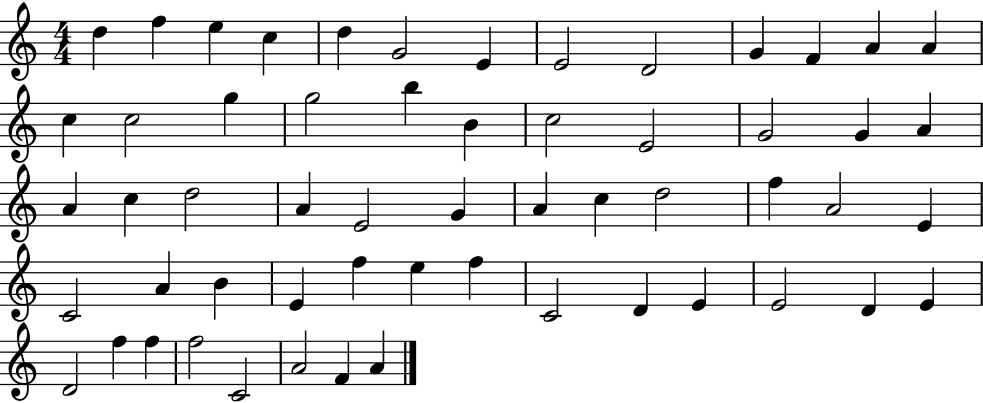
X:1
T:
M:4/4
L:1/8
K:C
d2 f2 e2 c2 | d2 G4 E2 | E4 D4 | G2 F2 A2 A2 |
c2 c4 g2 | g4 b2 B2 | c4 E4 | G4 G2 A2 |
A2 c2 d4 | A2 E4 G2 | A2 c2 d4 | f2 A4 E2 |
C4 A2 B2 | E2 f2 e2 f2 | C4 D2 E2 | E4 D2 E2 |
D4 f2 f2 | f4 C4 | A4 F2 A2 |]